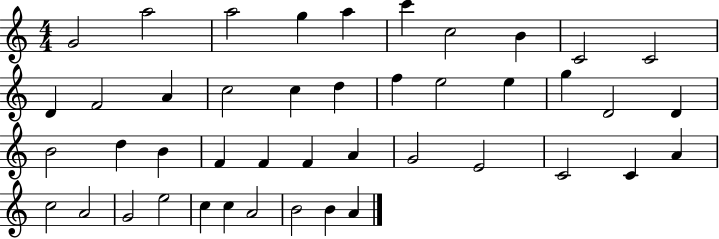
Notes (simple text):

G4/h A5/h A5/h G5/q A5/q C6/q C5/h B4/q C4/h C4/h D4/q F4/h A4/q C5/h C5/q D5/q F5/q E5/h E5/q G5/q D4/h D4/q B4/h D5/q B4/q F4/q F4/q F4/q A4/q G4/h E4/h C4/h C4/q A4/q C5/h A4/h G4/h E5/h C5/q C5/q A4/h B4/h B4/q A4/q